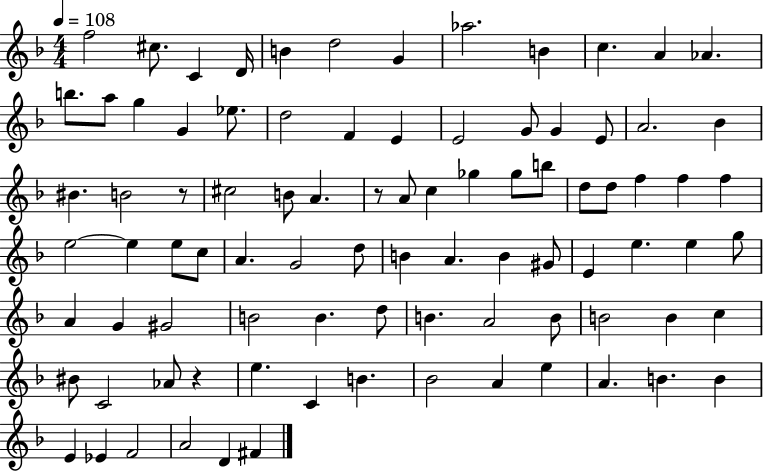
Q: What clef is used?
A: treble